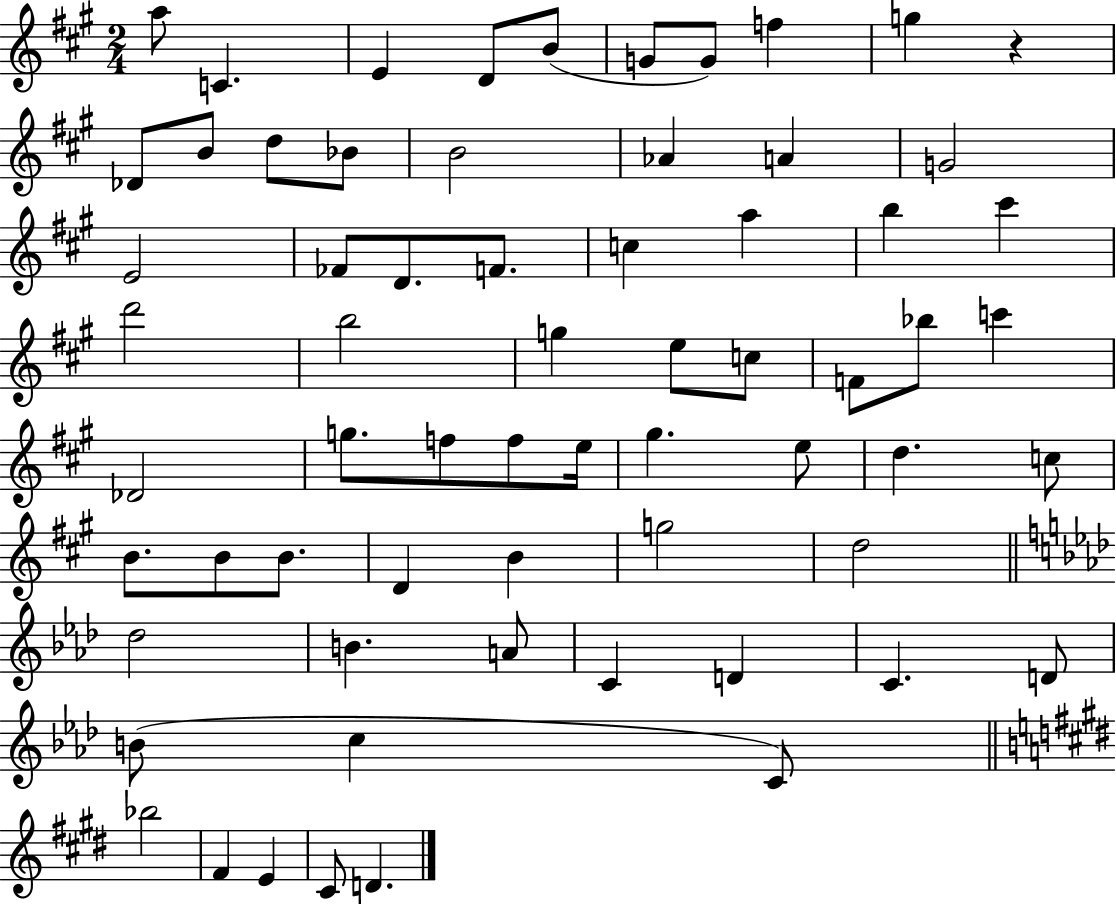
{
  \clef treble
  \numericTimeSignature
  \time 2/4
  \key a \major
  a''8 c'4. | e'4 d'8 b'8( | g'8 g'8) f''4 | g''4 r4 | \break des'8 b'8 d''8 bes'8 | b'2 | aes'4 a'4 | g'2 | \break e'2 | fes'8 d'8. f'8. | c''4 a''4 | b''4 cis'''4 | \break d'''2 | b''2 | g''4 e''8 c''8 | f'8 bes''8 c'''4 | \break des'2 | g''8. f''8 f''8 e''16 | gis''4. e''8 | d''4. c''8 | \break b'8. b'8 b'8. | d'4 b'4 | g''2 | d''2 | \break \bar "||" \break \key f \minor des''2 | b'4. a'8 | c'4 d'4 | c'4. d'8 | \break b'8( c''4 c'8) | \bar "||" \break \key e \major bes''2 | fis'4 e'4 | cis'8 d'4. | \bar "|."
}